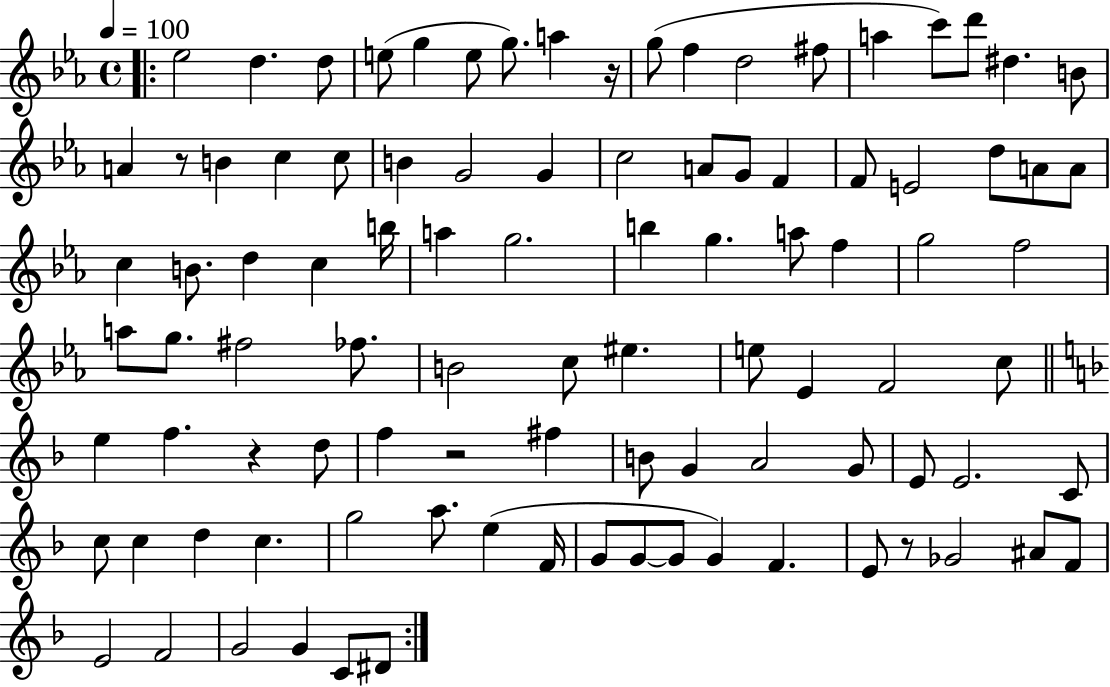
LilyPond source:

{
  \clef treble
  \time 4/4
  \defaultTimeSignature
  \key ees \major
  \tempo 4 = 100
  \repeat volta 2 { \bar ".|:" ees''2 d''4. d''8 | e''8( g''4 e''8 g''8.) a''4 r16 | g''8( f''4 d''2 fis''8 | a''4 c'''8) d'''8 dis''4. b'8 | \break a'4 r8 b'4 c''4 c''8 | b'4 g'2 g'4 | c''2 a'8 g'8 f'4 | f'8 e'2 d''8 a'8 a'8 | \break c''4 b'8. d''4 c''4 b''16 | a''4 g''2. | b''4 g''4. a''8 f''4 | g''2 f''2 | \break a''8 g''8. fis''2 fes''8. | b'2 c''8 eis''4. | e''8 ees'4 f'2 c''8 | \bar "||" \break \key f \major e''4 f''4. r4 d''8 | f''4 r2 fis''4 | b'8 g'4 a'2 g'8 | e'8 e'2. c'8 | \break c''8 c''4 d''4 c''4. | g''2 a''8. e''4( f'16 | g'8 g'8~ g'8 g'4) f'4. | e'8 r8 ges'2 ais'8 f'8 | \break e'2 f'2 | g'2 g'4 c'8 dis'8 | }
}